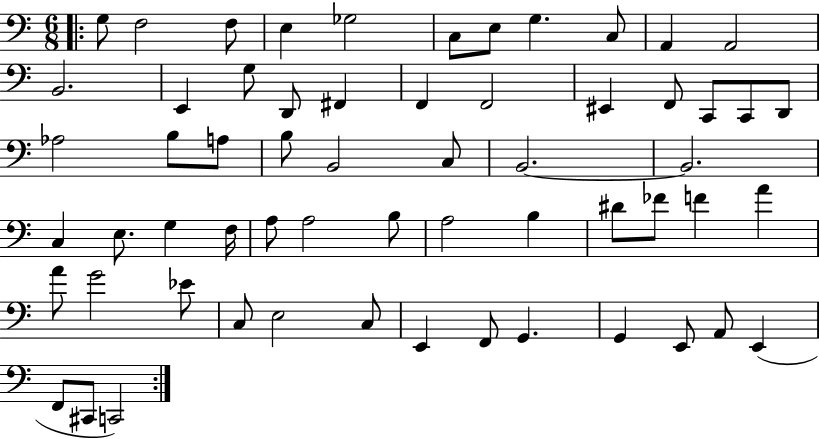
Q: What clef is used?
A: bass